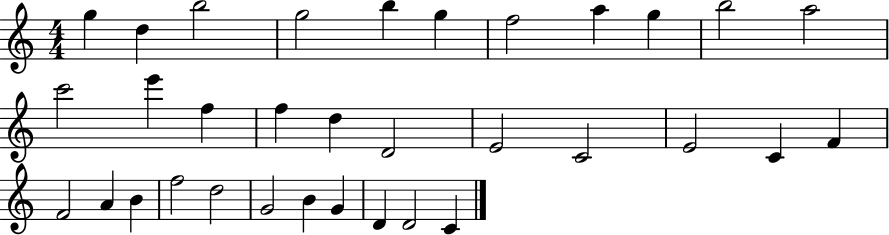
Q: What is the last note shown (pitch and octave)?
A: C4